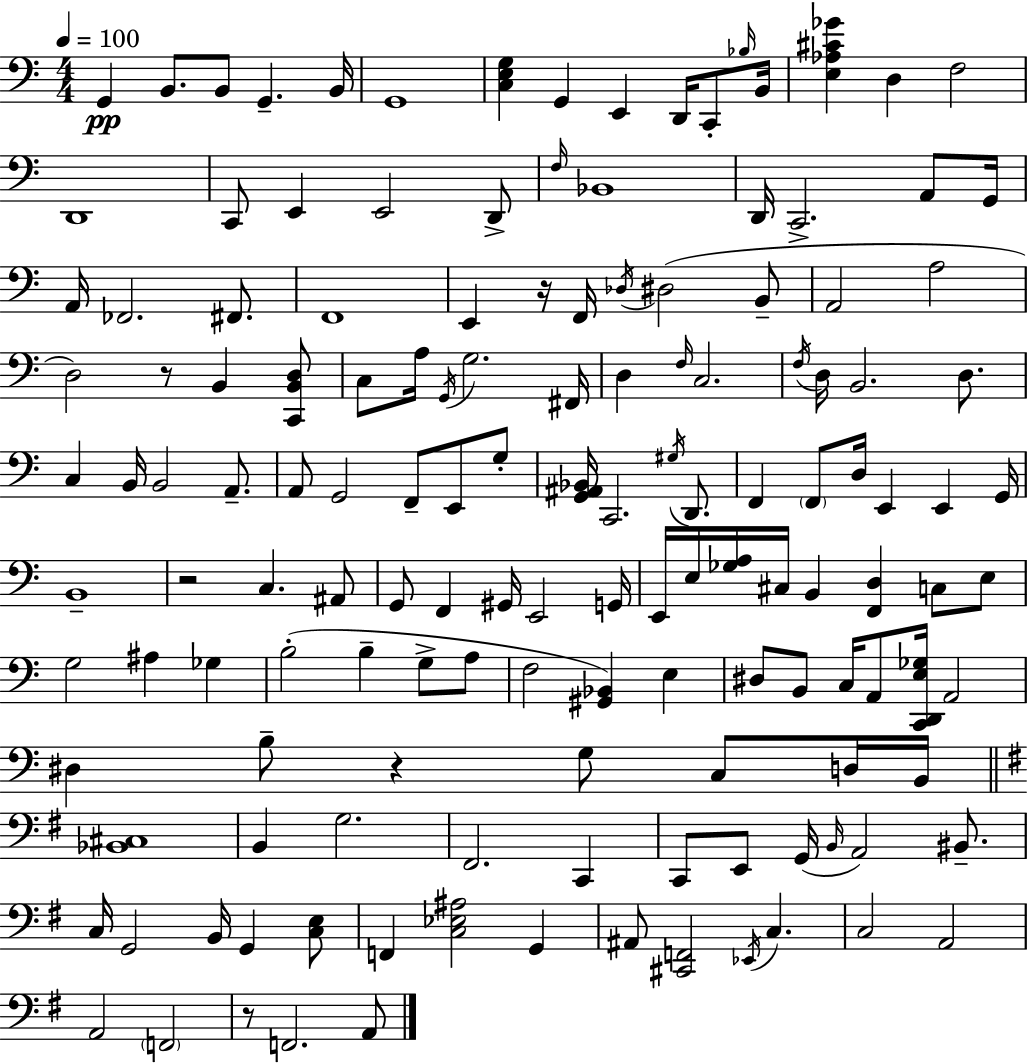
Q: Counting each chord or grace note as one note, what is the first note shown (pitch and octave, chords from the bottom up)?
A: G2